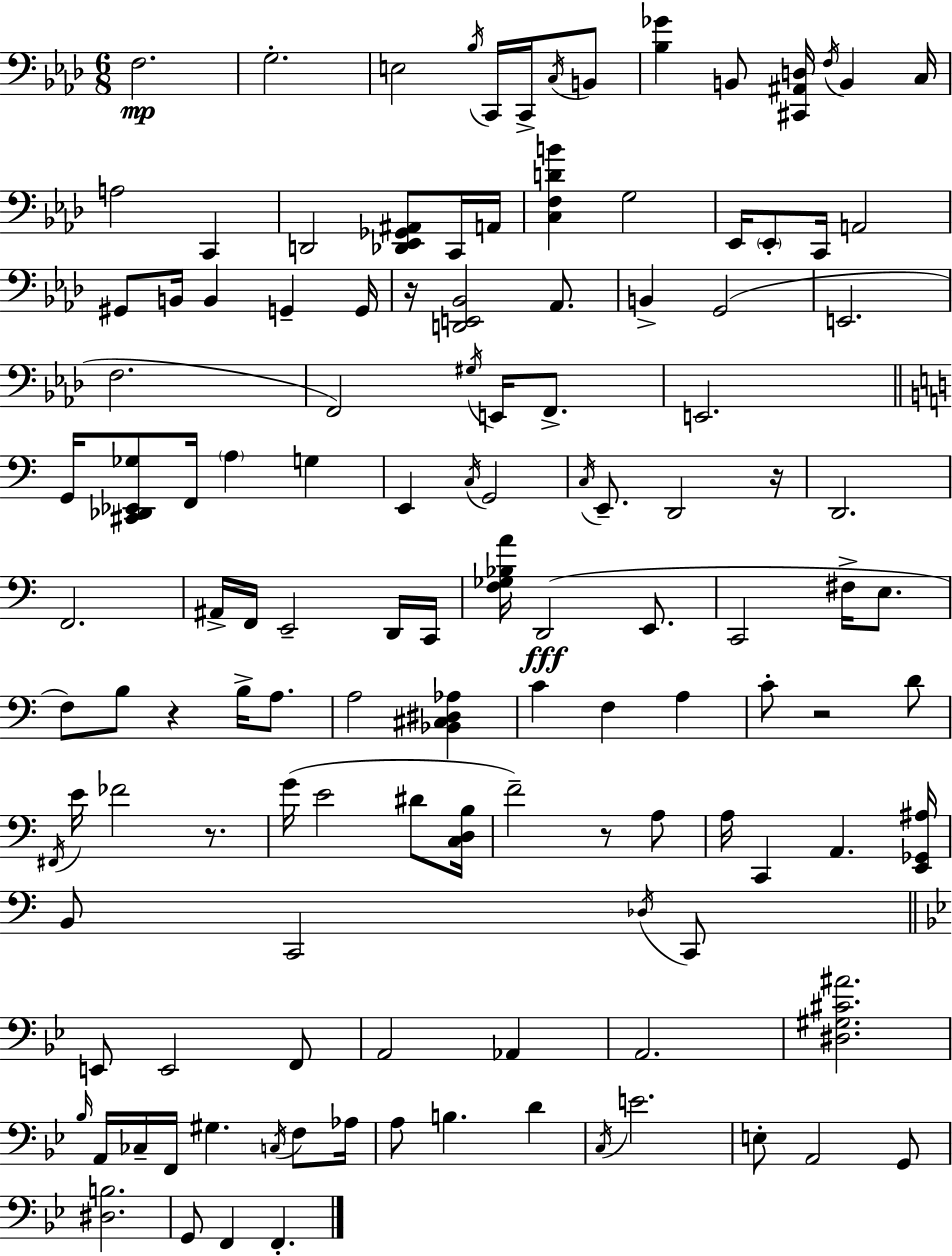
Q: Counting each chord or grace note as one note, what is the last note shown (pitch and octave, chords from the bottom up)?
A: F2